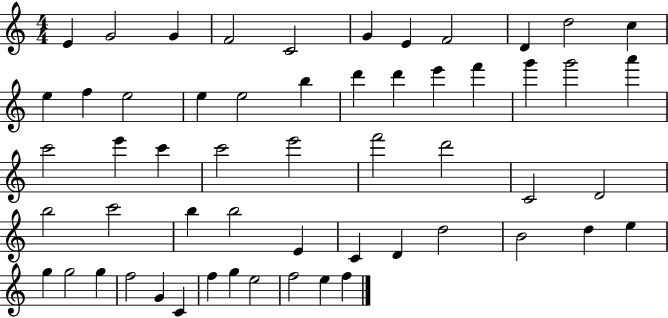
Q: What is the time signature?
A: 4/4